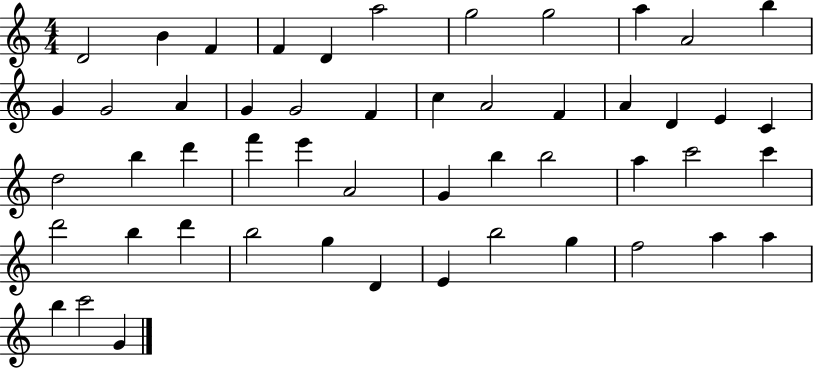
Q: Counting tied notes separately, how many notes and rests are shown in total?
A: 51